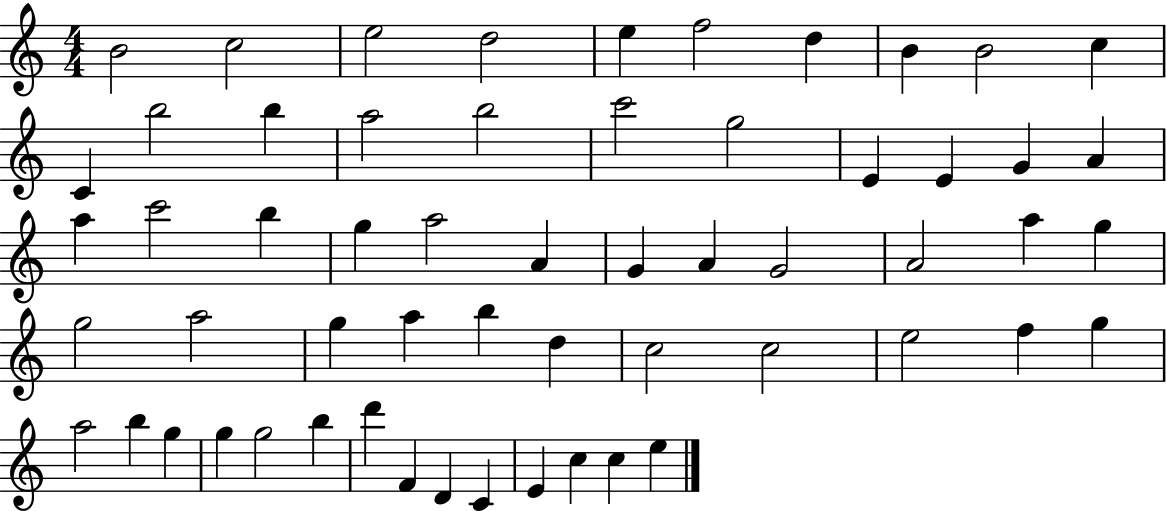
B4/h C5/h E5/h D5/h E5/q F5/h D5/q B4/q B4/h C5/q C4/q B5/h B5/q A5/h B5/h C6/h G5/h E4/q E4/q G4/q A4/q A5/q C6/h B5/q G5/q A5/h A4/q G4/q A4/q G4/h A4/h A5/q G5/q G5/h A5/h G5/q A5/q B5/q D5/q C5/h C5/h E5/h F5/q G5/q A5/h B5/q G5/q G5/q G5/h B5/q D6/q F4/q D4/q C4/q E4/q C5/q C5/q E5/q